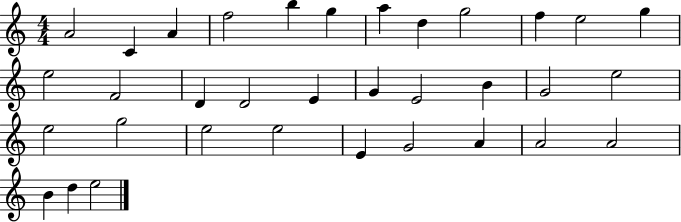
X:1
T:
M:4/4
L:1/8
K:C
A4 C2 A2 | f4 b2 g2 | a2 d2 g4 | f2 e4 g2 |
e4 F4 | D2 D4 E2 | G2 E4 B2 | G4 e4 |
e4 g4 | e4 e4 | E2 G4 A2 | A4 A4 |
B2 d2 e4 |]